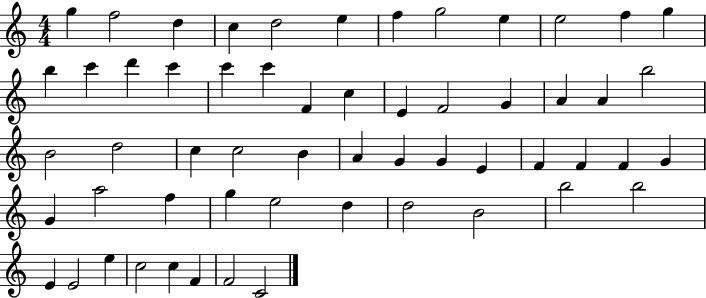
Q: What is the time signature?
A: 4/4